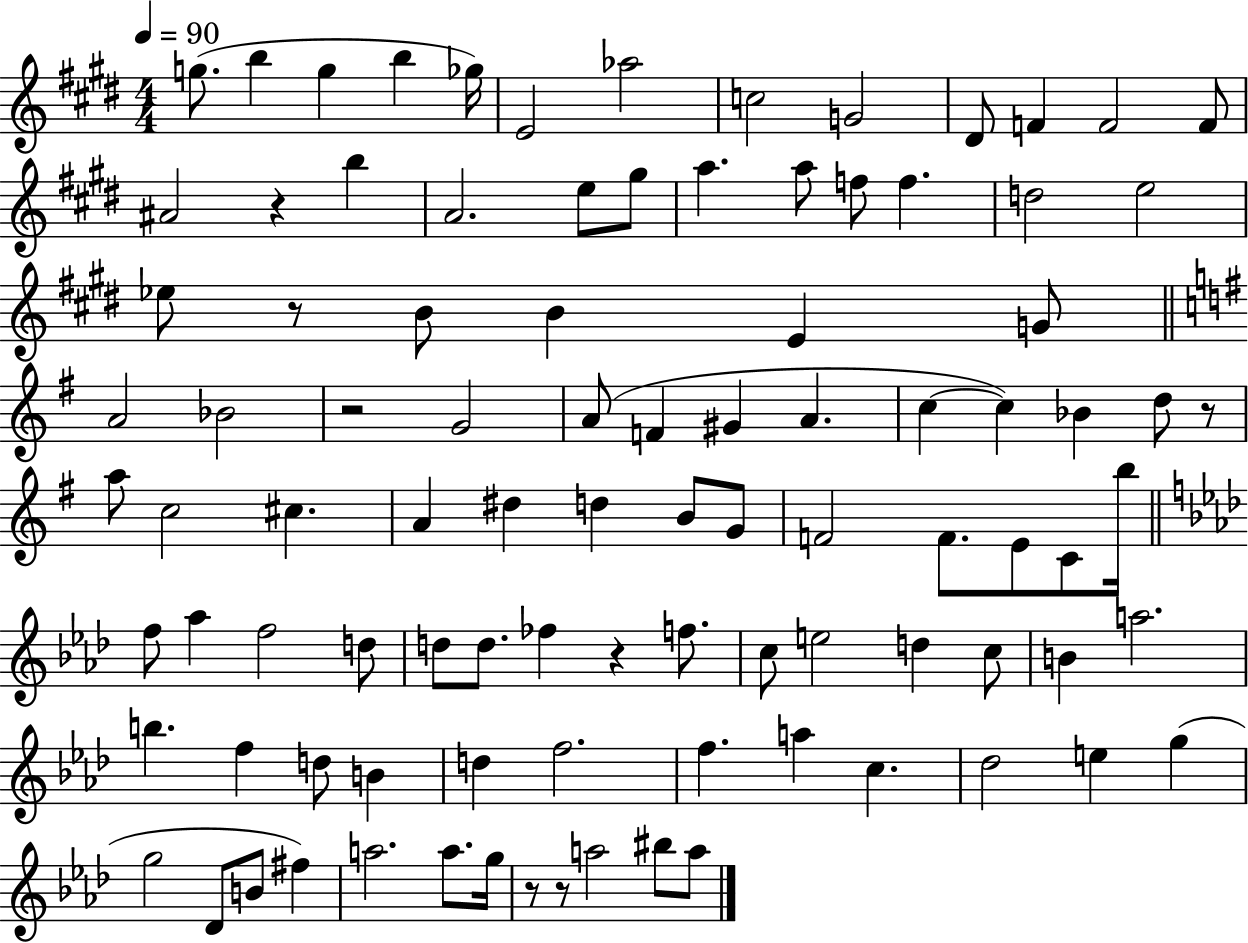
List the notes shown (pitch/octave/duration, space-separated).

G5/e. B5/q G5/q B5/q Gb5/s E4/h Ab5/h C5/h G4/h D#4/e F4/q F4/h F4/e A#4/h R/q B5/q A4/h. E5/e G#5/e A5/q. A5/e F5/e F5/q. D5/h E5/h Eb5/e R/e B4/e B4/q E4/q G4/e A4/h Bb4/h R/h G4/h A4/e F4/q G#4/q A4/q. C5/q C5/q Bb4/q D5/e R/e A5/e C5/h C#5/q. A4/q D#5/q D5/q B4/e G4/e F4/h F4/e. E4/e C4/e B5/s F5/e Ab5/q F5/h D5/e D5/e D5/e. Fb5/q R/q F5/e. C5/e E5/h D5/q C5/e B4/q A5/h. B5/q. F5/q D5/e B4/q D5/q F5/h. F5/q. A5/q C5/q. Db5/h E5/q G5/q G5/h Db4/e B4/e F#5/q A5/h. A5/e. G5/s R/e R/e A5/h B#5/e A5/e